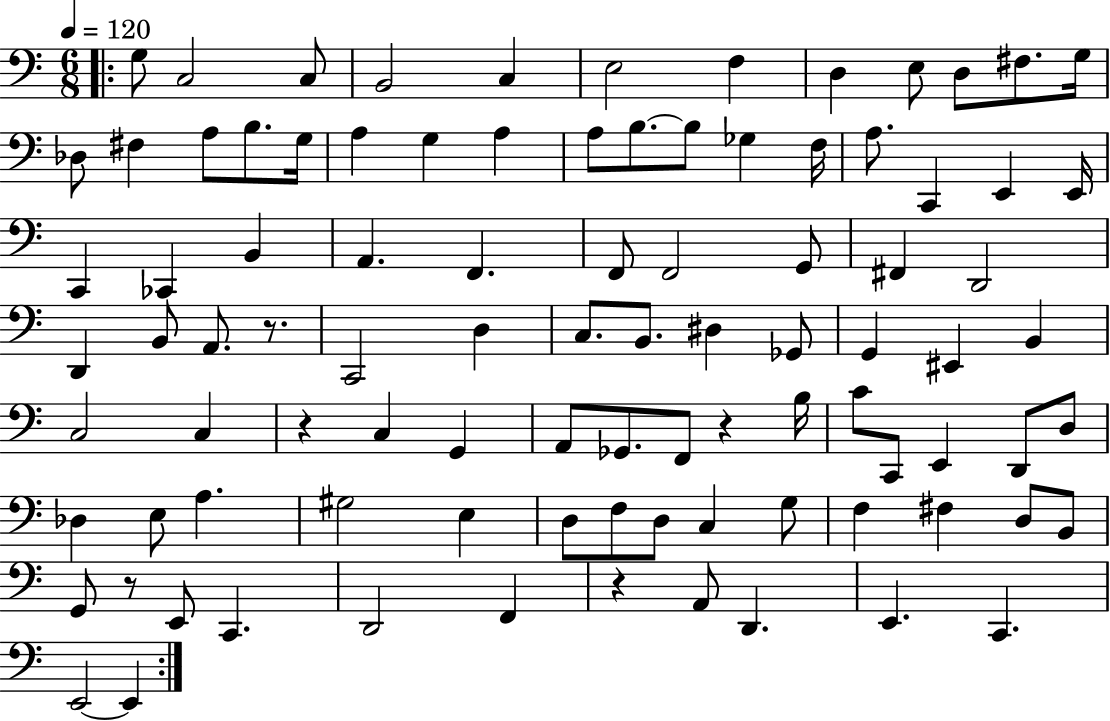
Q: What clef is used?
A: bass